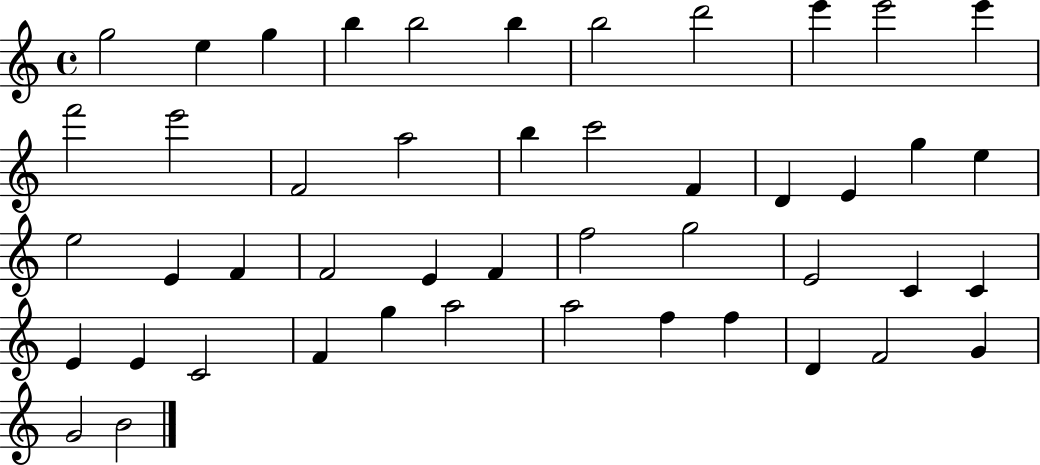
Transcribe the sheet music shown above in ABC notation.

X:1
T:
M:C
L:1/8
K:C
g4 e2 g2 | b2 b4 b2 | b4 d'4 | e'2 e'4 e'2 |
f'4 e'4 | F4 a4 | b2 c'4 F2 | D2 E2 g2 e2 |
e4 E2 F2 | F4 E2 F2 | f4 g4 | E4 C2 C2 |
E2 E2 C4 | F2 g2 a4 | a4 f2 f2 | D2 F4 G2 |
G4 B4 |]